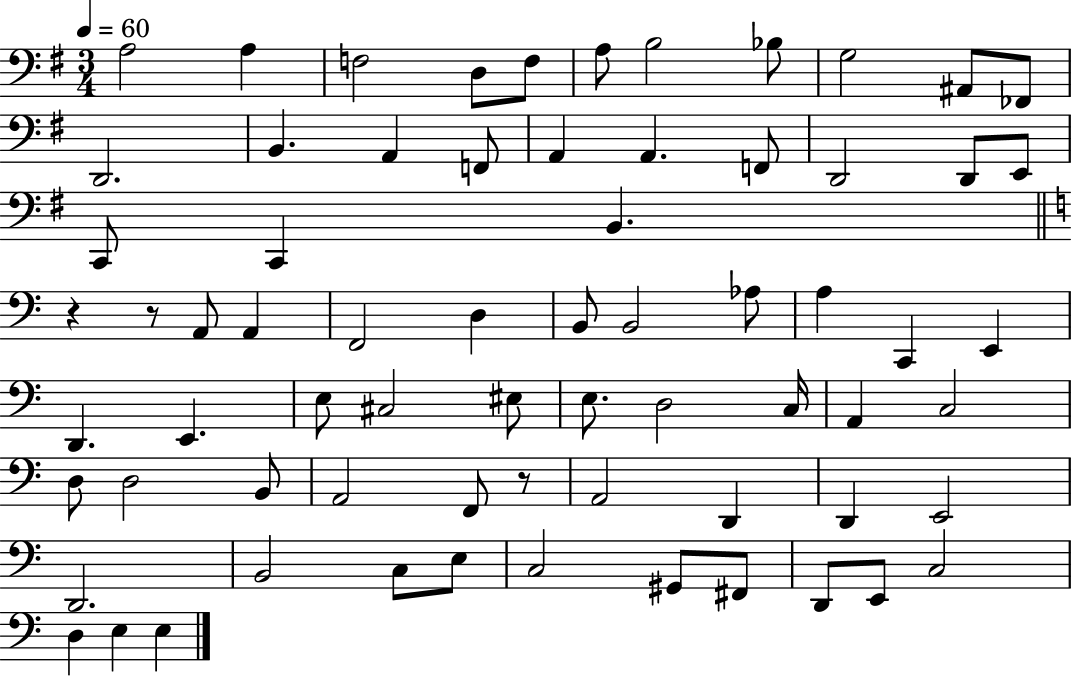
A3/h A3/q F3/h D3/e F3/e A3/e B3/h Bb3/e G3/h A#2/e Fb2/e D2/h. B2/q. A2/q F2/e A2/q A2/q. F2/e D2/h D2/e E2/e C2/e C2/q B2/q. R/q R/e A2/e A2/q F2/h D3/q B2/e B2/h Ab3/e A3/q C2/q E2/q D2/q. E2/q. E3/e C#3/h E#3/e E3/e. D3/h C3/s A2/q C3/h D3/e D3/h B2/e A2/h F2/e R/e A2/h D2/q D2/q E2/h D2/h. B2/h C3/e E3/e C3/h G#2/e F#2/e D2/e E2/e C3/h D3/q E3/q E3/q